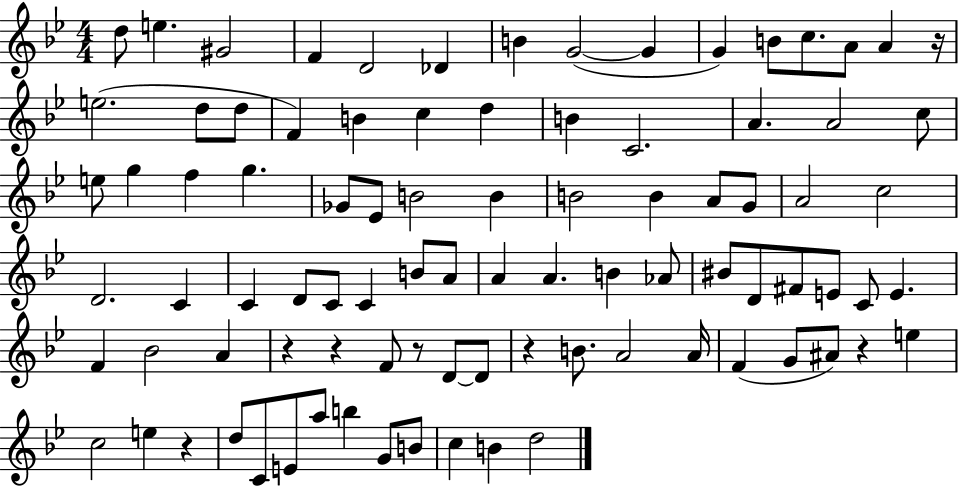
D5/e E5/q. G#4/h F4/q D4/h Db4/q B4/q G4/h G4/q G4/q B4/e C5/e. A4/e A4/q R/s E5/h. D5/e D5/e F4/q B4/q C5/q D5/q B4/q C4/h. A4/q. A4/h C5/e E5/e G5/q F5/q G5/q. Gb4/e Eb4/e B4/h B4/q B4/h B4/q A4/e G4/e A4/h C5/h D4/h. C4/q C4/q D4/e C4/e C4/q B4/e A4/e A4/q A4/q. B4/q Ab4/e B#4/e D4/e F#4/e E4/e C4/e E4/q. F4/q Bb4/h A4/q R/q R/q F4/e R/e D4/e D4/e R/q B4/e. A4/h A4/s F4/q G4/e A#4/e R/q E5/q C5/h E5/q R/q D5/e C4/e E4/e A5/e B5/q G4/e B4/e C5/q B4/q D5/h